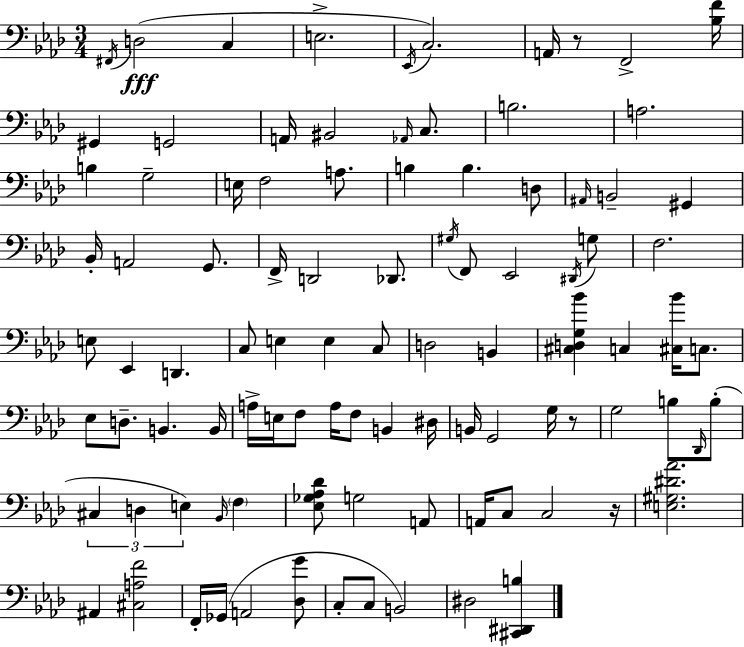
{
  \clef bass
  \numericTimeSignature
  \time 3/4
  \key f \minor
  \acciaccatura { fis,16 }\fff d2( c4 | e2.-> | \acciaccatura { ees,16 }) c2. | a,16 r8 f,2-> <bes f'>16 | \break gis,4 g,2 | a,16 bis,2 \grace { aes,16 } c8. | b2. | a2. | \break b4 g2-- | e16 f2 a8. | b4 b4. d8 | \grace { ais,16 } b,2-- gis,4 | \break bes,16-. a,2 g,8. | f,16-> d,2 des,8. | \acciaccatura { gis16 } f,8 ees,2 \acciaccatura { dis,16 } g8 | f2. | \break e8 ees,4 d,4. | c8 e4 e4 c8 | d2 b,4 | <cis d g bes'>4 c4 <cis bes'>16 c8. | \break ees8 d8.-- b,4. b,16 | a16-> e16 f8 a16 f8 b,4 dis16 | b,16 g,2 g16 r8 | g2 b8 \grace { des,16 } b8-.( | \break \tuplet 3/2 { cis4 d4 e4) } \grace { bes,16 } \parenthesize f4 | <ees ges aes des'>8 g2 a,8 | a,16 c8 c2 r16 | <e gis dis' aes'>2. | \break ais,4 <cis a f'>2 | f,16-. ges,16( a,2 <des g'>8 | c8-. c8 b,2) | dis2 <cis, dis, b>4 | \break \bar "|."
}